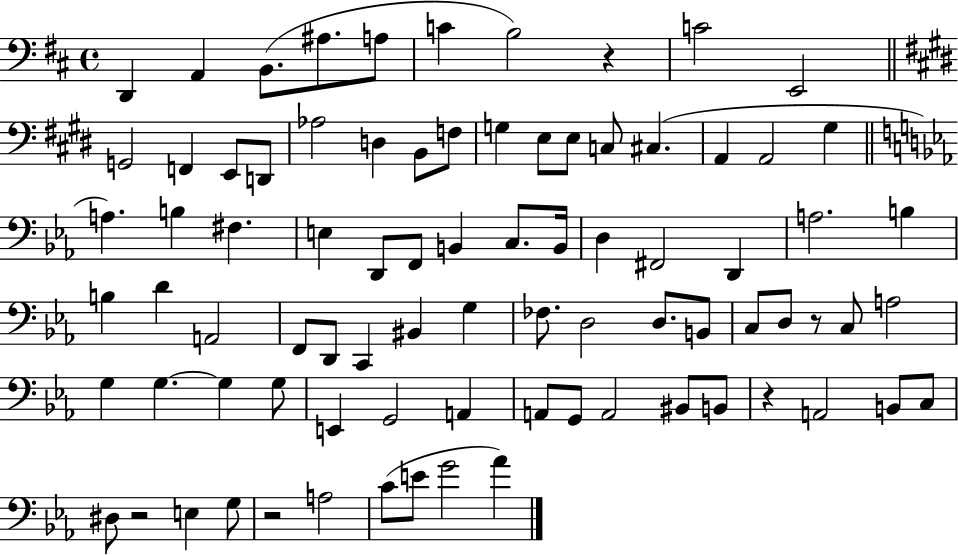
X:1
T:
M:C
L:1/8
K:D clef=bass
D,,2 A,,2 (B,,3/2 ^A,3/2 =A, | =C2 B,4) z2 | =C4 E,,4 ||
K:E clef=bass
=G,,4 =F,,2 E,, =D,, | _A,4 =D,2 B,, =F, | =G,2 E, E, =C, (^C,3 | A,,2 A,,4 G,2 ||
K:Cm clef=bass
=A,3) =B,2 ^F,3 | =E,2 D,, F,, =B,,2 C,3/2 =B,,/2 | D,2 ^F,,4 D,,2 | =A,6 =B,2 |
=B,2 D2 =A,,4 | F,, D,, C,,2 ^B,,2 G,2 | _F,3/2 D,4 D,3/2 =B,, | C, D, z C, =A,4 |
G,2 G,3- G,2 G, | =E,,2 G,,4 =A,,2 | =A,, G,, =A,,4 ^B,, =B,, | z2 =A,,4 =B,, C, |
^D, z4 =E,2 G, | z4 =A,4 | (C =E G4 A2) |]